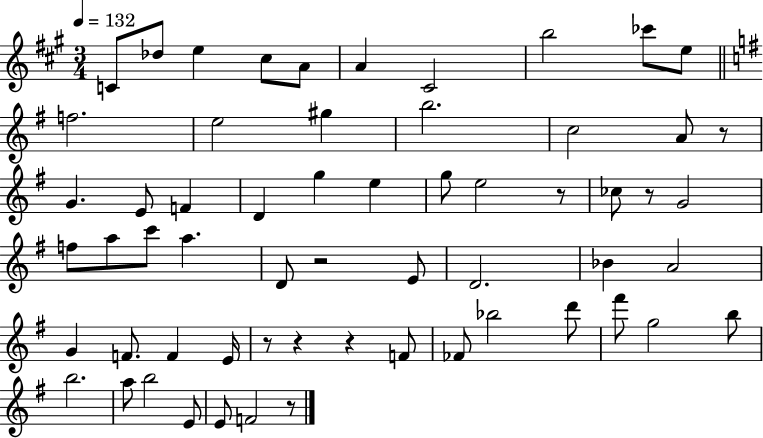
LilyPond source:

{
  \clef treble
  \numericTimeSignature
  \time 3/4
  \key a \major
  \tempo 4 = 132
  c'8 des''8 e''4 cis''8 a'8 | a'4 cis'2 | b''2 ces'''8 e''8 | \bar "||" \break \key e \minor f''2. | e''2 gis''4 | b''2. | c''2 a'8 r8 | \break g'4. e'8 f'4 | d'4 g''4 e''4 | g''8 e''2 r8 | ces''8 r8 g'2 | \break f''8 a''8 c'''8 a''4. | d'8 r2 e'8 | d'2. | bes'4 a'2 | \break g'4 f'8. f'4 e'16 | r8 r4 r4 f'8 | fes'8 bes''2 d'''8 | fis'''8 g''2 b''8 | \break b''2. | a''8 b''2 e'8 | e'8 f'2 r8 | \bar "|."
}